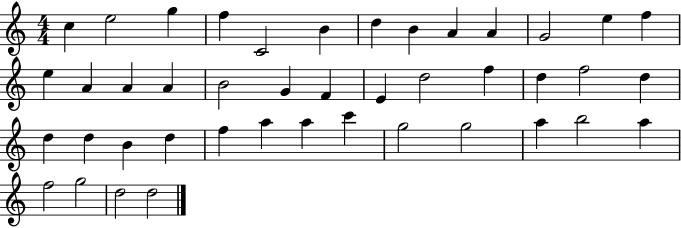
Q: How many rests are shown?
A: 0